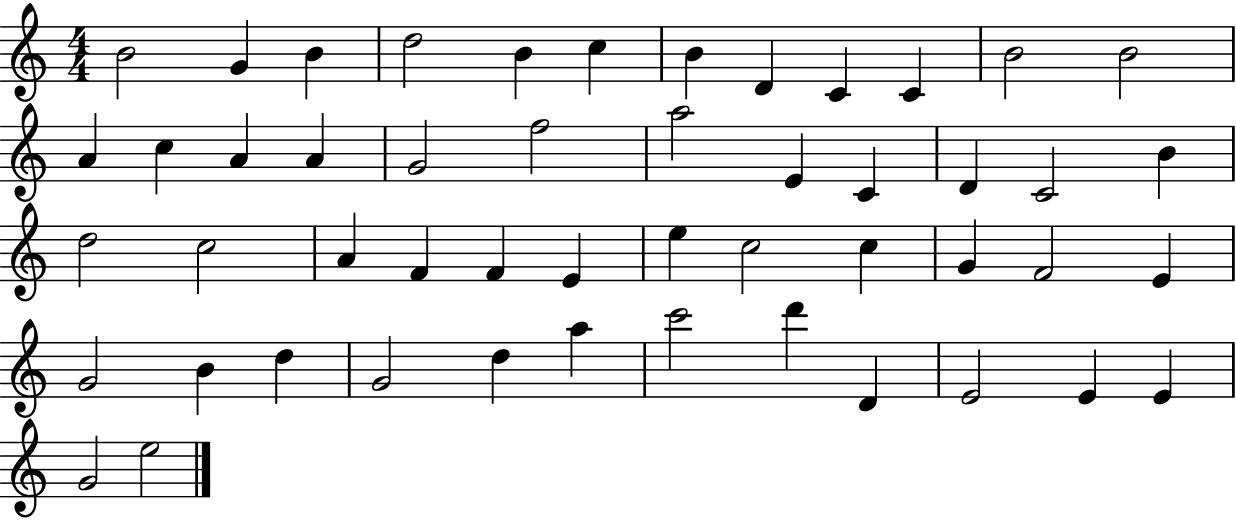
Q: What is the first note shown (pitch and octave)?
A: B4